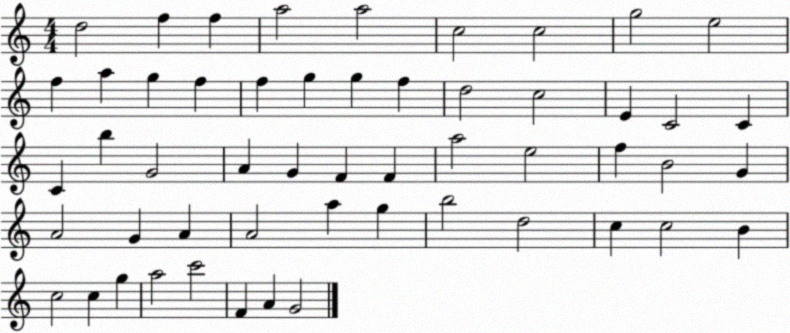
X:1
T:
M:4/4
L:1/8
K:C
d4 f2 f2 | a4 a4 | c4 c4 | g4 e4 |
f2 a2 g2 f2 | f2 g2 g2 f2 | d4 c4 | E2 C4 C2 |
C2 b2 G4 | A2 G2 F2 F2 | a4 e4 | f2 B4 G2 |
A4 G2 A2 | A4 a2 g2 | b4 d4 | c2 c4 B2 |
c4 c2 g2 | a4 c'4 | F2 A2 G4 |]